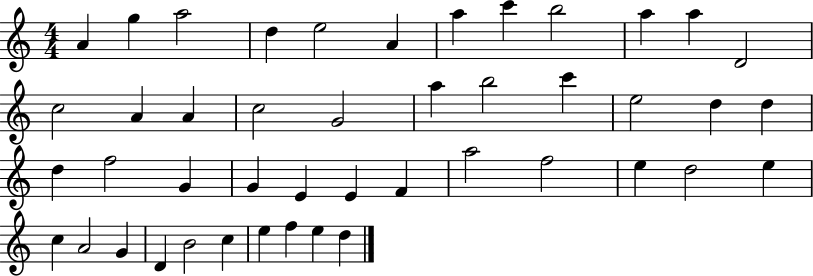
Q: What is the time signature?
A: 4/4